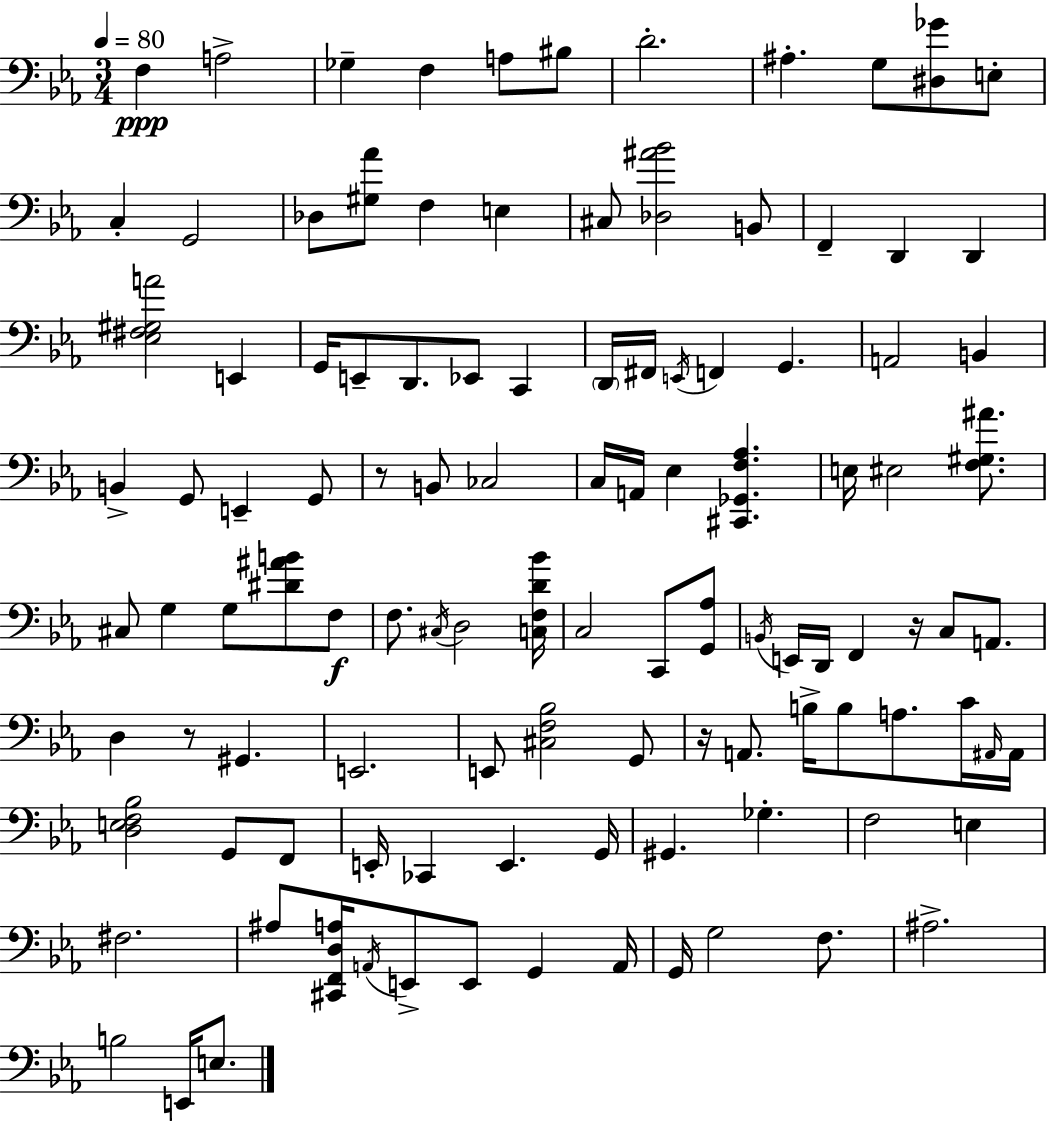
{
  \clef bass
  \numericTimeSignature
  \time 3/4
  \key c \minor
  \tempo 4 = 80
  f4\ppp a2-> | ges4-- f4 a8 bis8 | d'2.-. | ais4.-. g8 <dis ges'>8 e8-. | \break c4-. g,2 | des8 <gis aes'>8 f4 e4 | cis8 <des ais' bes'>2 b,8 | f,4-- d,4 d,4 | \break <ees fis gis a'>2 e,4 | g,16 e,8-- d,8. ees,8 c,4 | \parenthesize d,16 fis,16 \acciaccatura { e,16 } f,4 g,4. | a,2 b,4 | \break b,4-> g,8 e,4-- g,8 | r8 b,8 ces2 | c16 a,16 ees4 <cis, ges, f aes>4. | e16 eis2 <f gis ais'>8. | \break cis8 g4 g8 <dis' ais' b'>8 f8\f | f8. \acciaccatura { cis16 } d2 <c f d' bes'>16 | c2 c,8 <g, aes>8 | \acciaccatura { b,16 } e,16 d,16 f,4 r16 c8 a,8. | \break d4 r8 gis,4. | e,2. | e,8 <cis f bes>2 g,8 | r16 a,8. b16-> b8 a8. c'16 \grace { ais,16 } ais,16 | \break <d e f bes>2 g,8 f,8 | e,16-. ces,4 e,4. g,16 | gis,4. ges4.-. | f2 e4 | \break fis2. | ais8 <cis, f, d a>16 \acciaccatura { a,16 } e,8-> e,8 g,4 a,16 | g,16 g2 f8. | ais2.-> | \break b2 e,16 e8. | \bar "|."
}